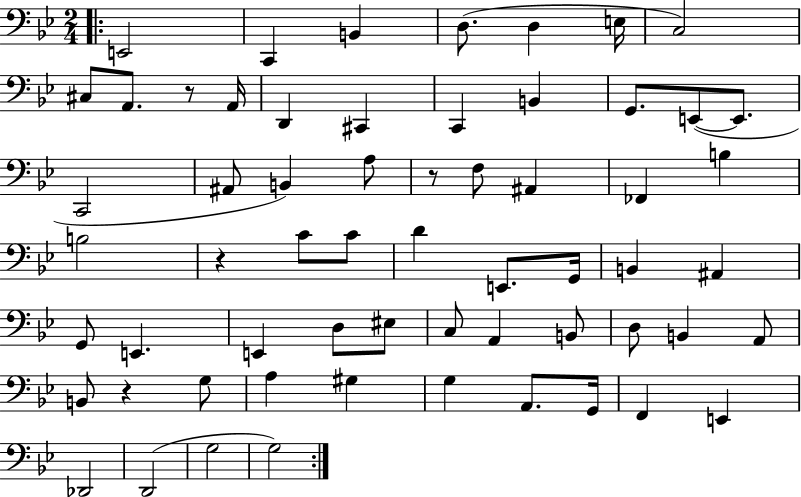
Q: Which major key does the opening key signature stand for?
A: Bb major